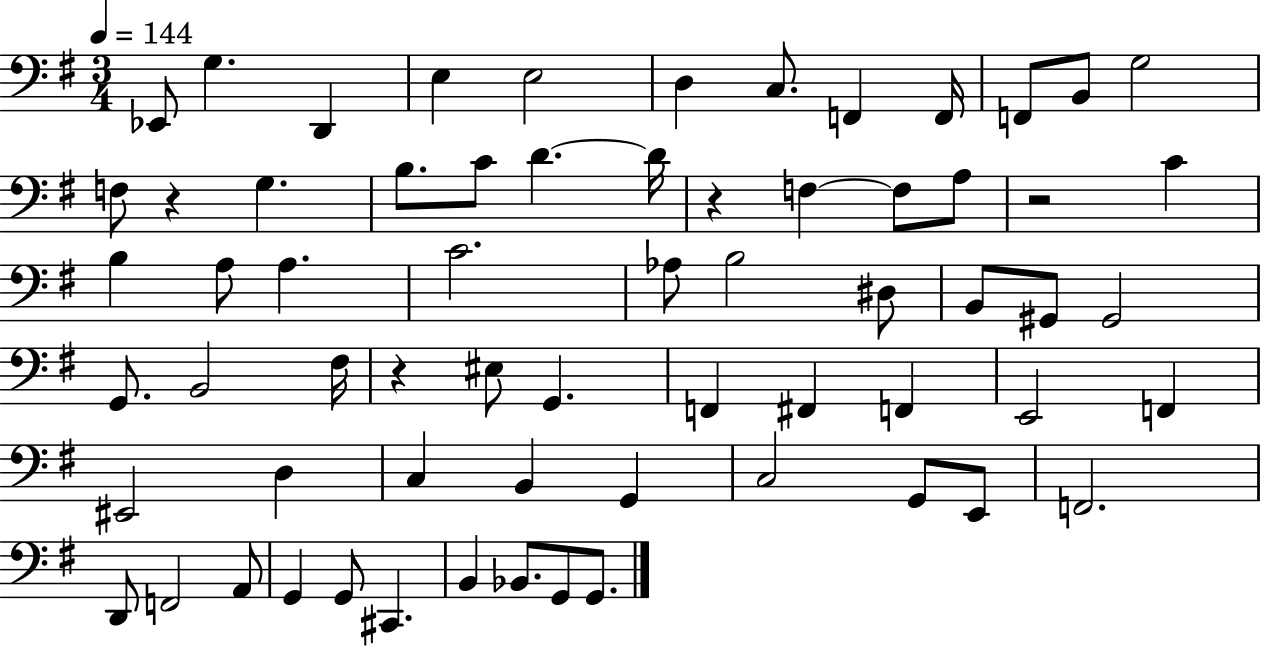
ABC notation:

X:1
T:
M:3/4
L:1/8
Q:1/4=144
K:G clef=bass
_E,, G,3 D,,2 | E,2 E,4 | D,2 C,3/2 =F,,2 =F,,/2 | =F,, B,, G,4 |
=F, z2 G,3 | B,3/2 C D3- D/2 | z2 =F,2- =F, A, | z4 C2 |
B,2 A, A,3 | C6 | _A, B,4 ^D, | B,, ^G,, ^G,,4 |
G,,3/2 B,,4 F,/2 | z2 ^E, G,,3 | =F,,2 ^F,,2 =F,,2 | E,,4 =F,,2 |
^E,,4 D,2 | C,2 B,,2 G,,2 | C,4 G,, E,, | =F,,6 |
D,, =F,,4 A,, | G,,2 G,, ^C,,3 | B,,2 _B,,3/2 G,, G,,3/2 |]